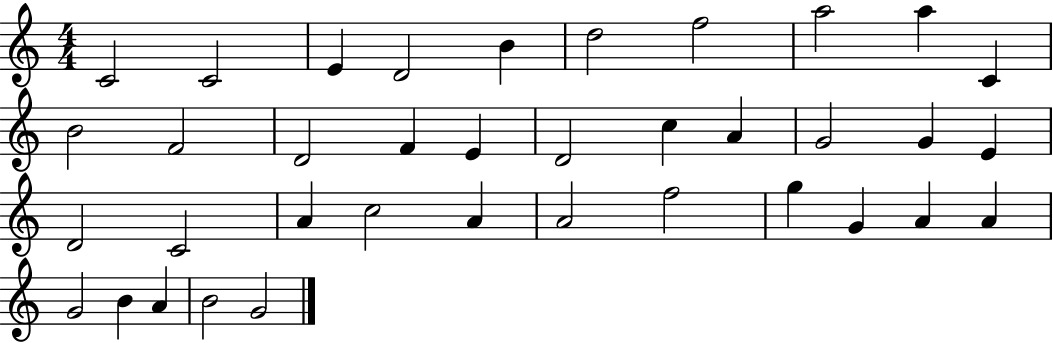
{
  \clef treble
  \numericTimeSignature
  \time 4/4
  \key c \major
  c'2 c'2 | e'4 d'2 b'4 | d''2 f''2 | a''2 a''4 c'4 | \break b'2 f'2 | d'2 f'4 e'4 | d'2 c''4 a'4 | g'2 g'4 e'4 | \break d'2 c'2 | a'4 c''2 a'4 | a'2 f''2 | g''4 g'4 a'4 a'4 | \break g'2 b'4 a'4 | b'2 g'2 | \bar "|."
}